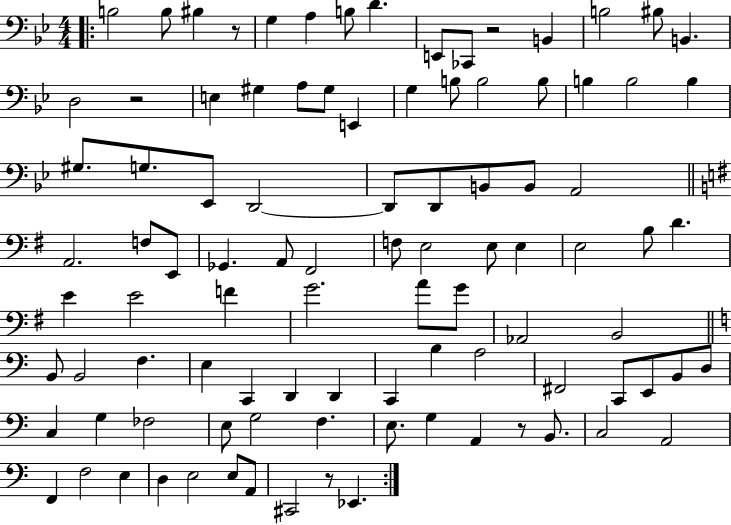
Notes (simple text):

B3/h B3/e B#3/q R/e G3/q A3/q B3/e D4/q. E2/e Cb2/e R/h B2/q B3/h B#3/e B2/q. D3/h R/h E3/q G#3/q A3/e G#3/e E2/q G3/q B3/e B3/h B3/e B3/q B3/h B3/q G#3/e. G3/e. Eb2/e D2/h D2/e D2/e B2/e B2/e A2/h A2/h. F3/e E2/e Gb2/q. A2/e F#2/h F3/e E3/h E3/e E3/q E3/h B3/e D4/q. E4/q E4/h F4/q G4/h. A4/e G4/e Ab2/h B2/h B2/e B2/h F3/q. E3/q C2/q D2/q D2/q C2/q B3/q A3/h F#2/h C2/e E2/e B2/e D3/e C3/q G3/q Fb3/h E3/e G3/h F3/q. E3/e. G3/q A2/q R/e B2/e. C3/h A2/h F2/q F3/h E3/q D3/q E3/h E3/e A2/e C#2/h R/e Eb2/q.